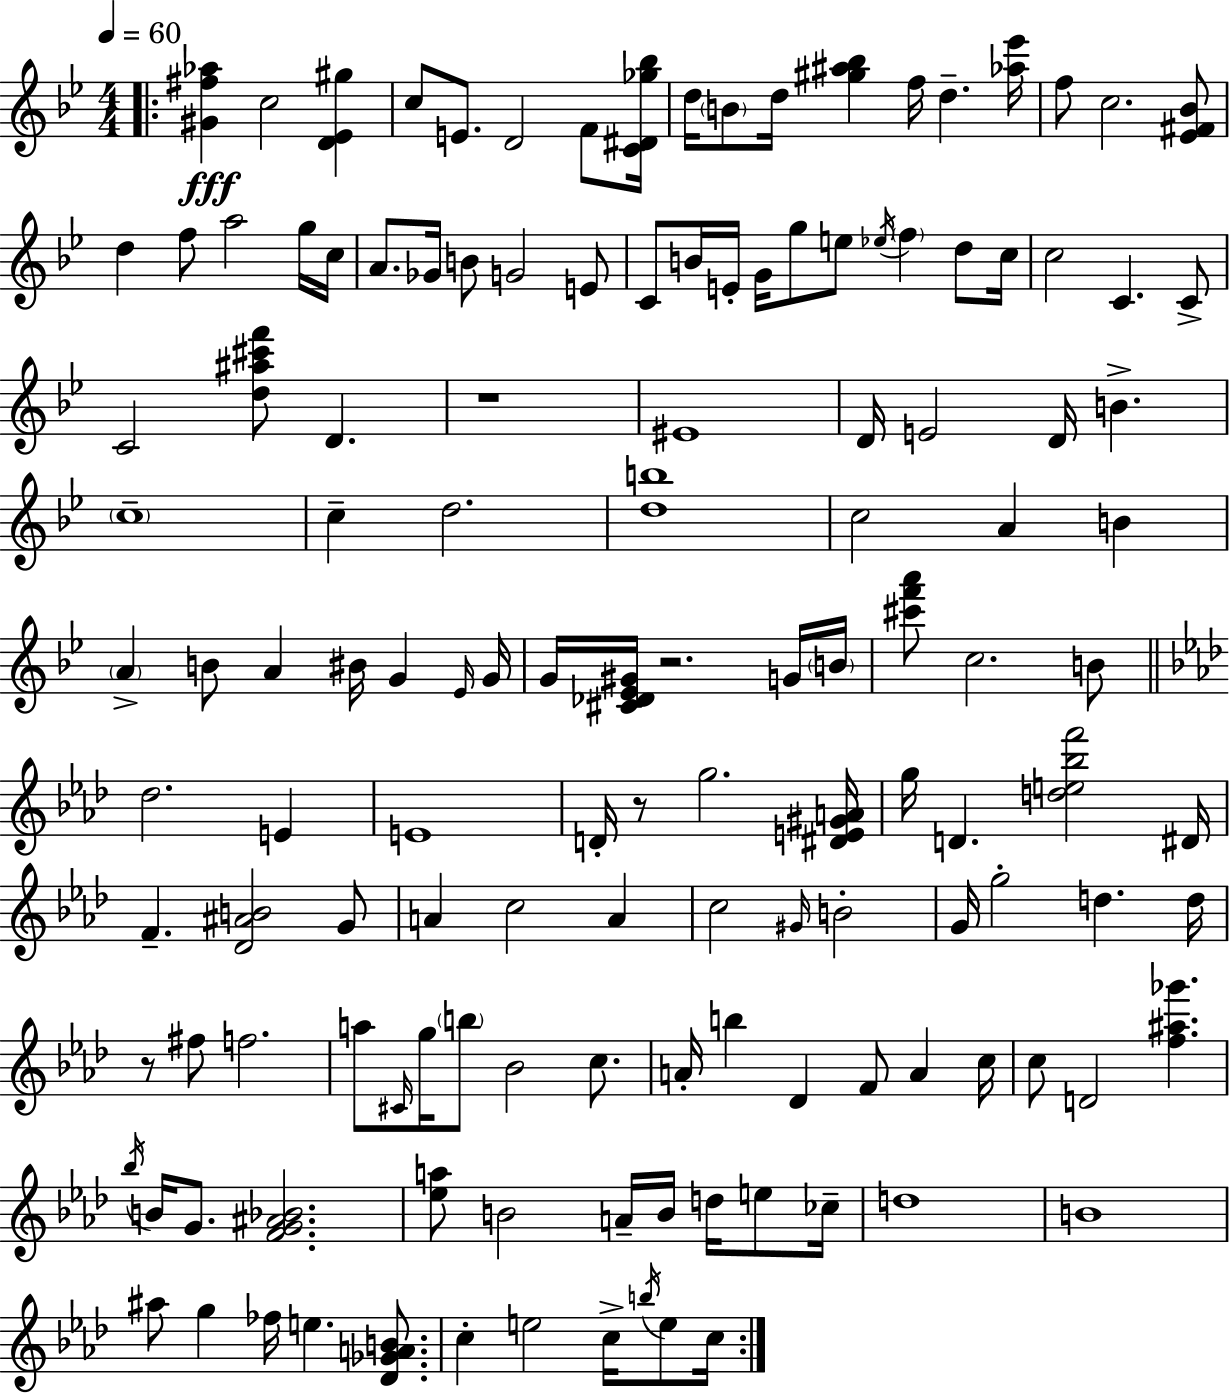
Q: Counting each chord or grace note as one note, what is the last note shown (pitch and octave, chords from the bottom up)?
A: C5